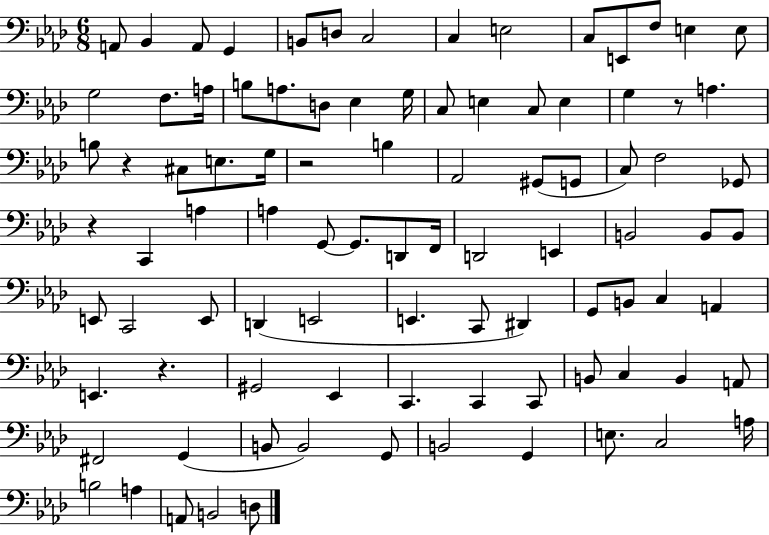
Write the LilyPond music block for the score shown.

{
  \clef bass
  \numericTimeSignature
  \time 6/8
  \key aes \major
  a,8 bes,4 a,8 g,4 | b,8 d8 c2 | c4 e2 | c8 e,8 f8 e4 e8 | \break g2 f8. a16 | b8 a8. d8 ees4 g16 | c8 e4 c8 e4 | g4 r8 a4. | \break b8 r4 cis8 e8. g16 | r2 b4 | aes,2 gis,8( g,8 | c8) f2 ges,8 | \break r4 c,4 a4 | a4 g,8~ g,8. d,8 f,16 | d,2 e,4 | b,2 b,8 b,8 | \break e,8 c,2 e,8 | d,4( e,2 | e,4. c,8 dis,4) | g,8 b,8 c4 a,4 | \break e,4. r4. | gis,2 ees,4 | c,4. c,4 c,8 | b,8 c4 b,4 a,8 | \break fis,2 g,4( | b,8 b,2) g,8 | b,2 g,4 | e8. c2 a16 | \break b2 a4 | a,8 b,2 d8 | \bar "|."
}